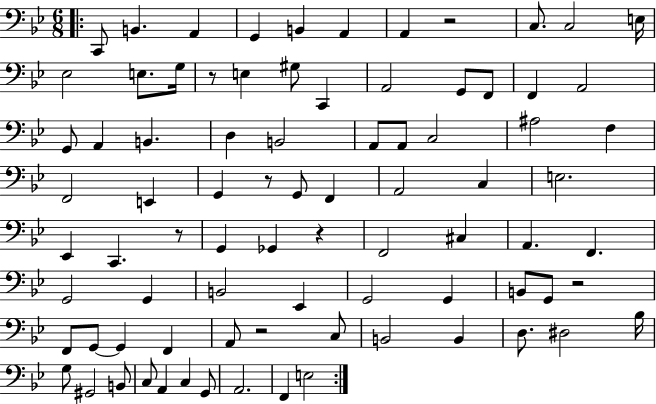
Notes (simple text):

C2/e B2/q. A2/q G2/q B2/q A2/q A2/q R/h C3/e. C3/h E3/s Eb3/h E3/e. G3/s R/e E3/q G#3/e C2/q A2/h G2/e F2/e F2/q A2/h G2/e A2/q B2/q. D3/q B2/h A2/e A2/e C3/h A#3/h F3/q F2/h E2/q G2/q R/e G2/e F2/q A2/h C3/q E3/h. Eb2/q C2/q. R/e G2/q Gb2/q R/q F2/h C#3/q A2/q. F2/q. G2/h G2/q B2/h Eb2/q G2/h G2/q B2/e G2/e R/h F2/e G2/e G2/q F2/q A2/e R/h C3/e B2/h B2/q D3/e. D#3/h Bb3/s G3/e G#2/h B2/e C3/e A2/q C3/q G2/e A2/h. F2/q E3/h